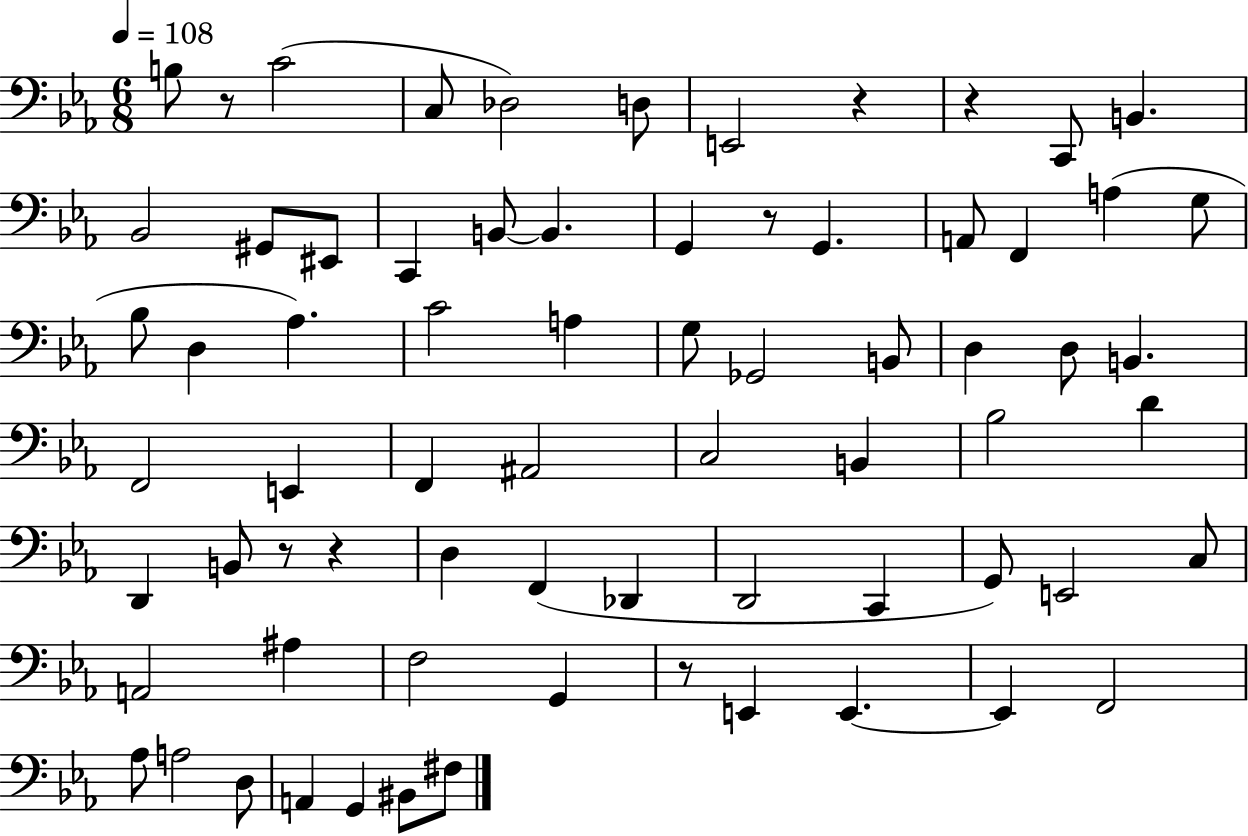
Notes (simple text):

B3/e R/e C4/h C3/e Db3/h D3/e E2/h R/q R/q C2/e B2/q. Bb2/h G#2/e E#2/e C2/q B2/e B2/q. G2/q R/e G2/q. A2/e F2/q A3/q G3/e Bb3/e D3/q Ab3/q. C4/h A3/q G3/e Gb2/h B2/e D3/q D3/e B2/q. F2/h E2/q F2/q A#2/h C3/h B2/q Bb3/h D4/q D2/q B2/e R/e R/q D3/q F2/q Db2/q D2/h C2/q G2/e E2/h C3/e A2/h A#3/q F3/h G2/q R/e E2/q E2/q. E2/q F2/h Ab3/e A3/h D3/e A2/q G2/q B#2/e F#3/e